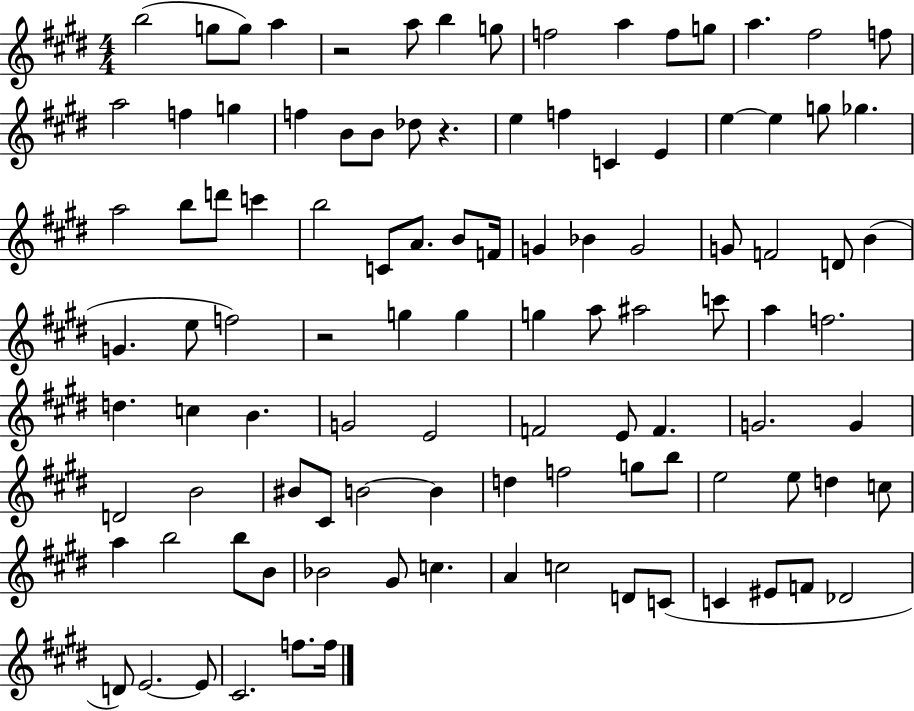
X:1
T:
M:4/4
L:1/8
K:E
(b4 =g =g) a2 | z4 a b2 =g | =f4 a2 =f =g | a3 f4 =f |
a4 =f2 =g2 | =f2 B B _d z3 | e2 =f2 =C2 E2 | e2- e2 =g _g3 |
a4 b =d' =c'2 | b4 =C A3/2 B =F/2 | =G2 _B2 =G4 | =G =F4 =D (B2 |
=G3 e =f4) | z4 =g2 =g2 | =g2 a ^a4 =c' | a2 =f6 |
=d3 =c2 B3 | =G4 E4 | =F4 E =F3 | =G6 =G2 |
=D4 B4 | ^B C =B4- =B2 | =d2 =f4 =g b | e4 e =d2 =c |
a2 b4 b B | _B4 G =c3 | A2 =c4 =D (=C | =C2 ^E =F _D4 |
=D) E6- E | C6 =f3/2 =f/2 |]